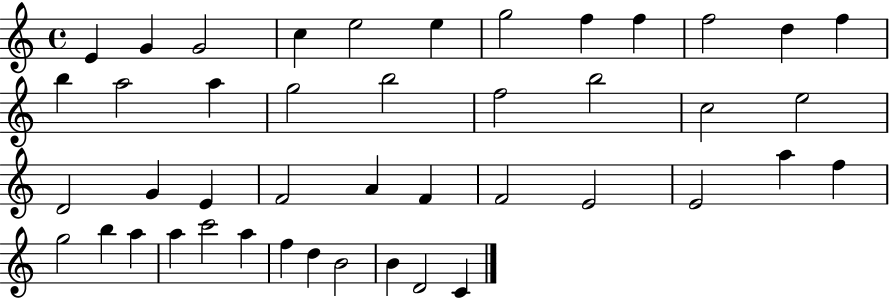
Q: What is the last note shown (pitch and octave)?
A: C4